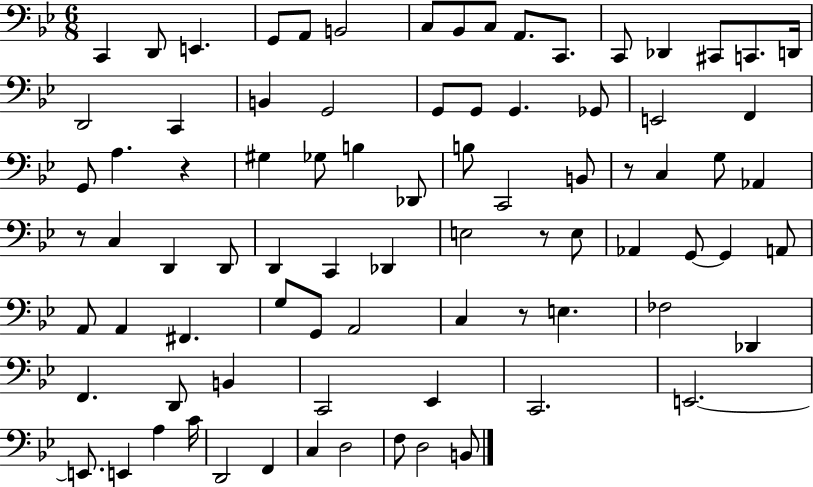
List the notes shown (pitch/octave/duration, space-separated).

C2/q D2/e E2/q. G2/e A2/e B2/h C3/e Bb2/e C3/e A2/e. C2/e. C2/e Db2/q C#2/e C2/e. D2/s D2/h C2/q B2/q G2/h G2/e G2/e G2/q. Gb2/e E2/h F2/q G2/e A3/q. R/q G#3/q Gb3/e B3/q Db2/e B3/e C2/h B2/e R/e C3/q G3/e Ab2/q R/e C3/q D2/q D2/e D2/q C2/q Db2/q E3/h R/e E3/e Ab2/q G2/e G2/q A2/e A2/e A2/q F#2/q. G3/e G2/e A2/h C3/q R/e E3/q. Fb3/h Db2/q F2/q. D2/e B2/q C2/h Eb2/q C2/h. E2/h. E2/e. E2/q A3/q C4/s D2/h F2/q C3/q D3/h F3/e D3/h B2/e